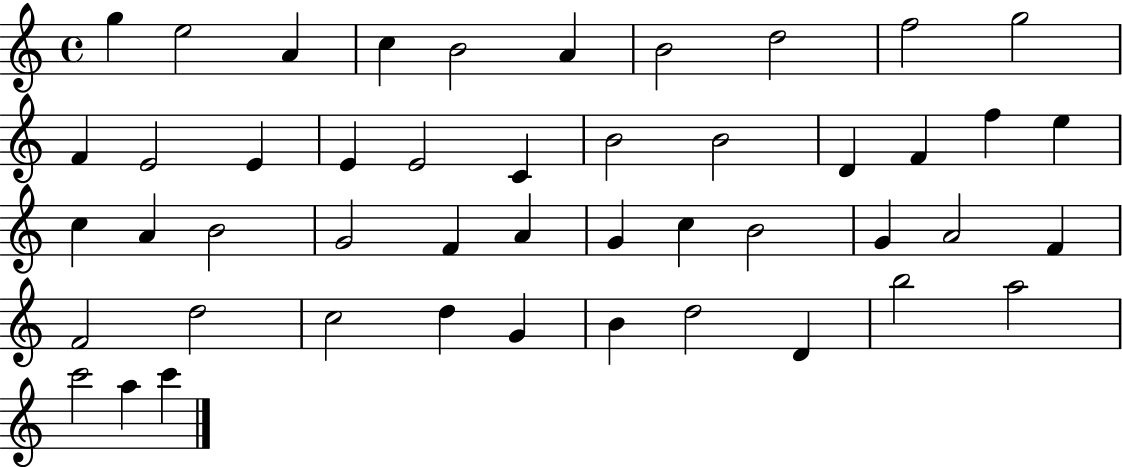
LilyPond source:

{
  \clef treble
  \time 4/4
  \defaultTimeSignature
  \key c \major
  g''4 e''2 a'4 | c''4 b'2 a'4 | b'2 d''2 | f''2 g''2 | \break f'4 e'2 e'4 | e'4 e'2 c'4 | b'2 b'2 | d'4 f'4 f''4 e''4 | \break c''4 a'4 b'2 | g'2 f'4 a'4 | g'4 c''4 b'2 | g'4 a'2 f'4 | \break f'2 d''2 | c''2 d''4 g'4 | b'4 d''2 d'4 | b''2 a''2 | \break c'''2 a''4 c'''4 | \bar "|."
}